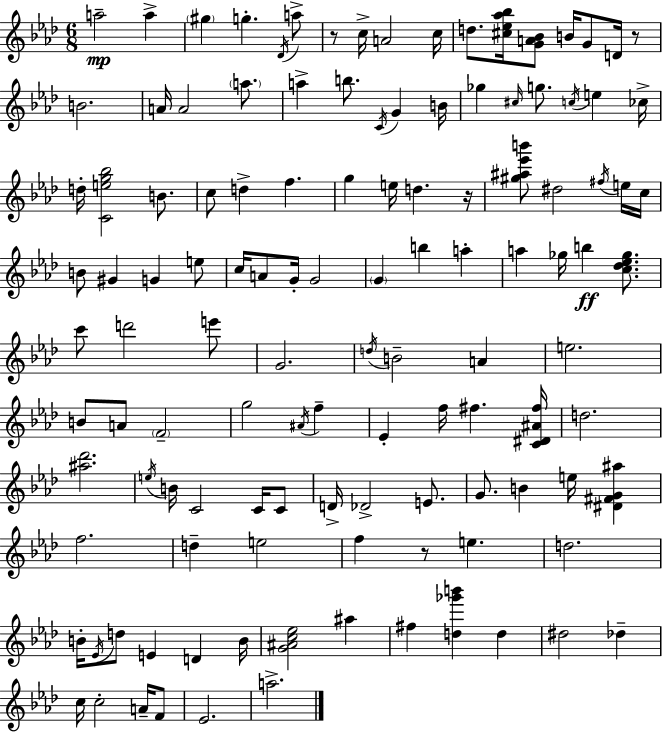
{
  \clef treble
  \numericTimeSignature
  \time 6/8
  \key f \minor
  a''2--\mp a''4-> | \parenthesize gis''4 g''4.-. \acciaccatura { des'16 } a''8-> | r8 c''16-> a'2 c''16 | d''8. <cis'' ees'' aes'' bes''>16 <g' a' bes'>8 b'16 g'8 d'16 r8 | \break b'2. | a'16 a'2 \parenthesize a''8. | a''4-> b''8. \acciaccatura { c'16 } g'4 b'16 | ges''4 \grace { cis''16 } g''8. \acciaccatura { c''16 } e''4 ces''16-> | \break d''16-. <c' e'' g'' bes''>2 b'8. | c''8 d''4-> f''4. | g''4 e''16 d''4. r16 | <gis'' ais'' ees''' b'''>8 dis''2 \acciaccatura { fis''16 } e''16 c''16 | \break b'8 gis'4 g'4 e''8 | c''16 a'8 g'16-. g'2 | \parenthesize g'4 b''4 a''4-. | a''4 ges''16 b''4\ff <c'' des'' ees'' ges''>8. | \break c'''8 d'''2 e'''8 | g'2. | \acciaccatura { d''16 } b'2-- a'4 | e''2. | \break b'8 a'8 \parenthesize f'2-- | g''2 \acciaccatura { ais'16 } f''4-- | ees'4-. f''16 fis''4. <c' dis' ais' fis''>16 | d''2. | \break <ais'' des'''>2. | \acciaccatura { e''16 } b'16 c'2 c'16 c'8 | d'16-> des'2-> e'8. | g'8. b'4 e''16 <dis' fis' g' ais''>4 | \break f''2. | d''4-- e''2 | f''4 r8 e''4. | d''2. | \break b'16-. \acciaccatura { ees'16 } d''8 e'4 d'4 b'16 | <g' ais' c'' ees''>2 ais''4 | fis''4 <d'' ges''' b'''>4 d''4 | dis''2 des''4-- | \break c''16 c''2-. a'16-- f'8 | ees'2. | a''2.-> | \bar "|."
}